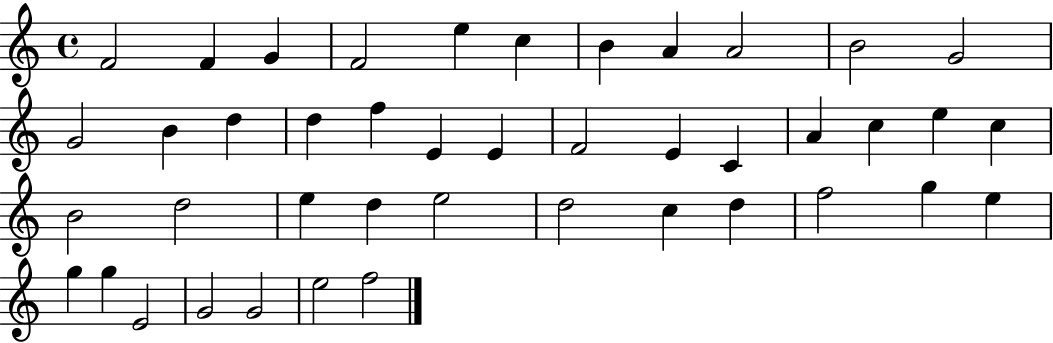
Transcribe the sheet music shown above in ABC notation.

X:1
T:
M:C
L:1/8
K:C
F4 F2 G2 | F4 e2 c2 | B2 A2 A4 | B4 G4 |
G4 B2 d2 | d2 f2 E2 E2 | F4 E2 C2 | A2 c2 e2 c2 |
B4 d4 | e2 d2 e4 | d4 c2 d2 | f4 g2 e2 |
g2 g2 E4 | G4 G4 | e4 f4 |]